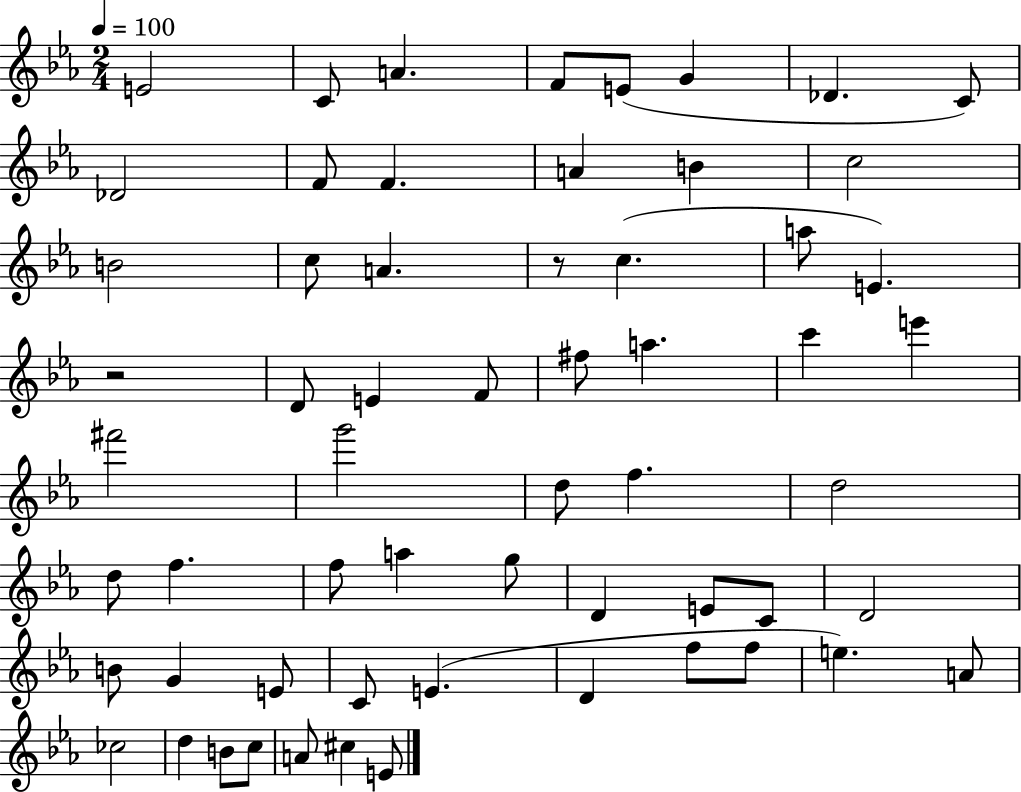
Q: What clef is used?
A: treble